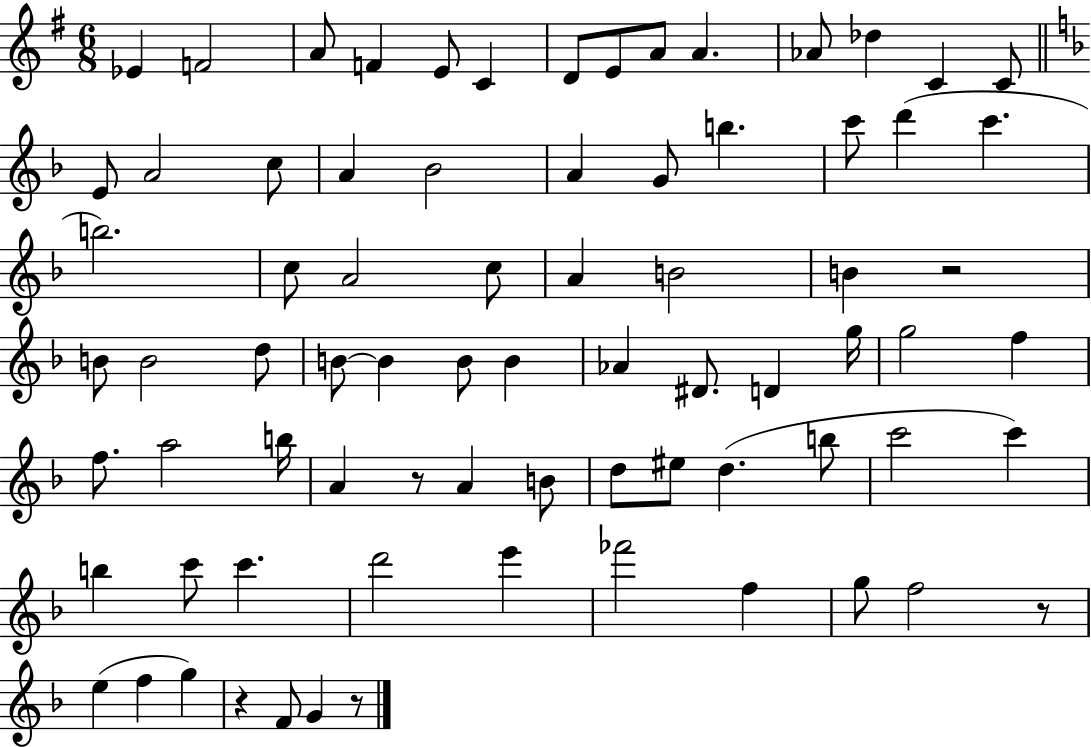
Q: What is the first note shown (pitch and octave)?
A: Eb4